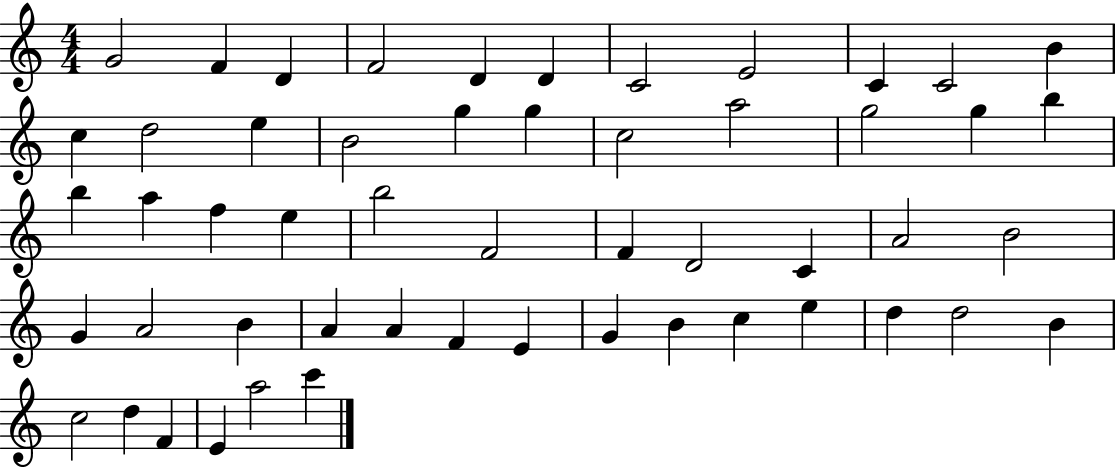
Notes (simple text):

G4/h F4/q D4/q F4/h D4/q D4/q C4/h E4/h C4/q C4/h B4/q C5/q D5/h E5/q B4/h G5/q G5/q C5/h A5/h G5/h G5/q B5/q B5/q A5/q F5/q E5/q B5/h F4/h F4/q D4/h C4/q A4/h B4/h G4/q A4/h B4/q A4/q A4/q F4/q E4/q G4/q B4/q C5/q E5/q D5/q D5/h B4/q C5/h D5/q F4/q E4/q A5/h C6/q